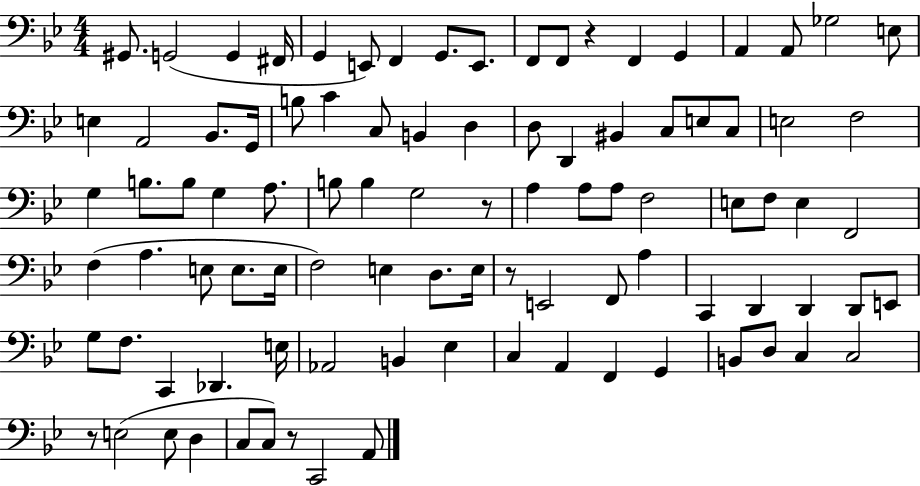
{
  \clef bass
  \numericTimeSignature
  \time 4/4
  \key bes \major
  gis,8. g,2( g,4 fis,16 | g,4 e,8) f,4 g,8. e,8. | f,8 f,8 r4 f,4 g,4 | a,4 a,8 ges2 e8 | \break e4 a,2 bes,8. g,16 | b8 c'4 c8 b,4 d4 | d8 d,4 bis,4 c8 e8 c8 | e2 f2 | \break g4 b8. b8 g4 a8. | b8 b4 g2 r8 | a4 a8 a8 f2 | e8 f8 e4 f,2 | \break f4( a4. e8 e8. e16 | f2) e4 d8. e16 | r8 e,2 f,8 a4 | c,4 d,4 d,4 d,8 e,8 | \break g8 f8. c,4 des,4. e16 | aes,2 b,4 ees4 | c4 a,4 f,4 g,4 | b,8 d8 c4 c2 | \break r8 e2( e8 d4 | c8 c8) r8 c,2 a,8 | \bar "|."
}